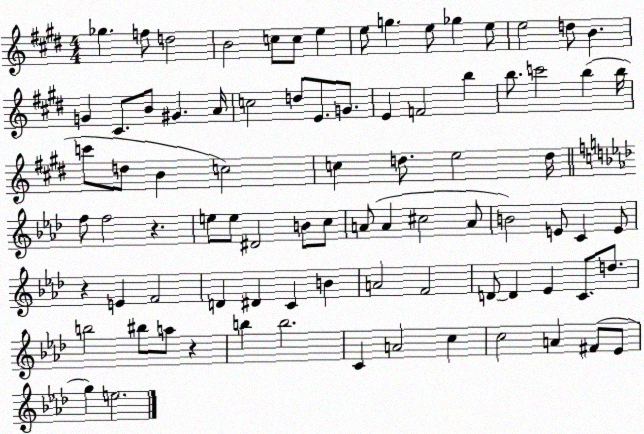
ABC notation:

X:1
T:
M:4/4
L:1/8
K:E
_g3 =f =d4 | B4 =c =c e2 | e =g3 e _g2 e | e4 =d B3 |
=G2 C3/2 B ^G3 A/2 | =c4 =d E3/2 =G3/2 | E2 =F4 b2 | b3/2 =c'4 (b2 b/2 |
=c' =d B2 =c4) | =c2 =d3/2 e4 =d/2 ||
K:Ab
f f4 z3 | =e =e ^D4 =B c | (=A =A2 ^c4 =A | =B4) =E C2 =E |
z2 =E2 F4 | =D2 ^D2 C2 =B2 | =A4 F4 | =D- =D2 E2 C3/2 =d3/2 |
=b4 ^b =a z2 | =b2 =b6 | C2 =A4 c2 | c4 =A2 (^F E |
g2) =e6 |]